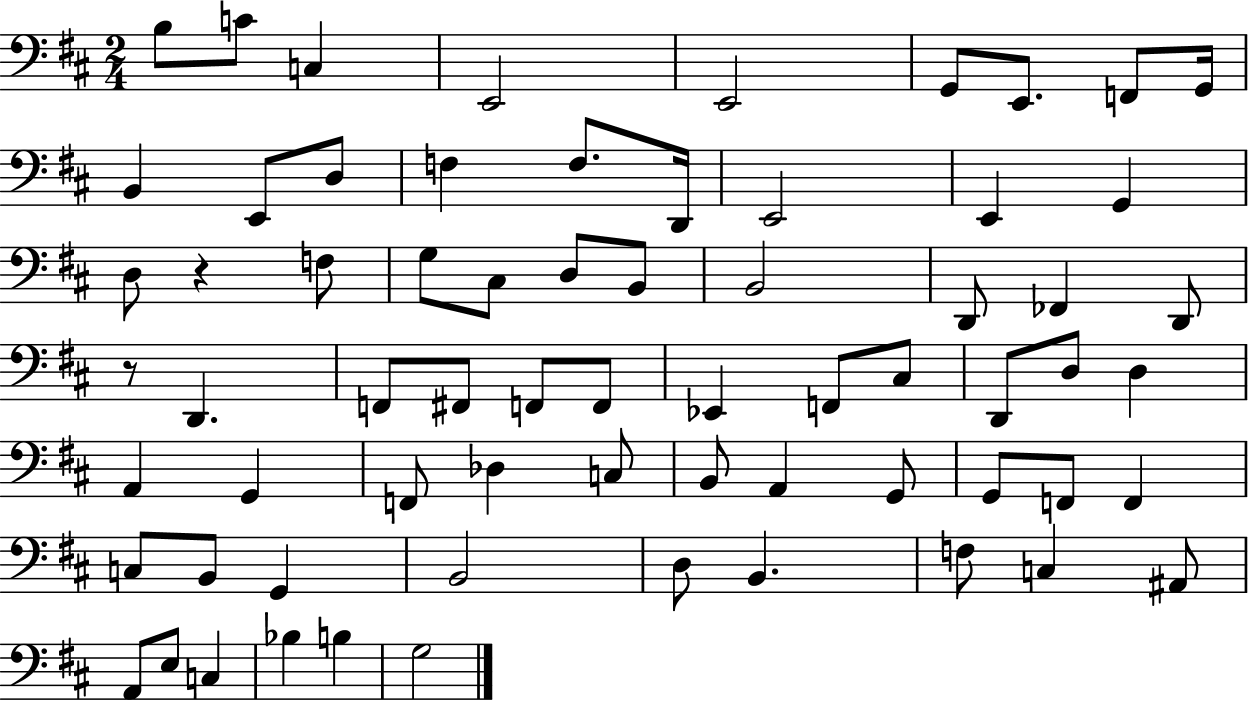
X:1
T:
M:2/4
L:1/8
K:D clef=bass
B, =C =C,2 | E,,4 | E,,4 | G,, E,,3/2 =F,, G,,/2 |
B,,2 E,, D, | =F,2 =F,3/2 D,,/2 | E,,4 | E,,2 G,,2 |
D, z2 =F, | G, C, D, B,, | B,,4 | D,, _F,,2 D,, |
z D,,3 | =F,, ^F,, =F,, =F,, | _E,,2 =F,, C, | D,, D, D,2 |
A,,2 G,,2 | =F,, _D,2 =C, | B,, A,,2 G,, | G,, =F,, =F,,2 |
=C, B,, G,,2 | B,,4 | D, B,,3 | =F, =C,2 ^A,, |
A,, E, =C,2 | _B,2 =B,2 | G,4 |]